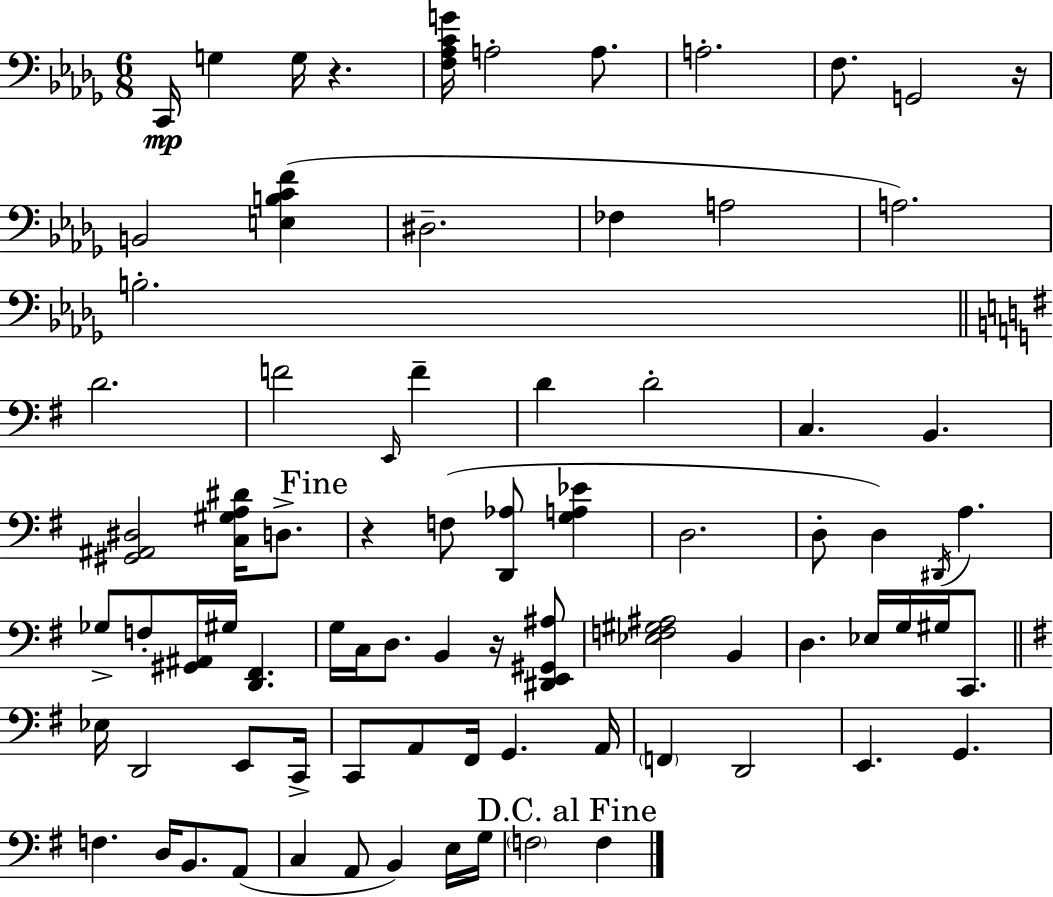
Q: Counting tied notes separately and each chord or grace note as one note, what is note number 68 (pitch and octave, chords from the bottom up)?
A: B2